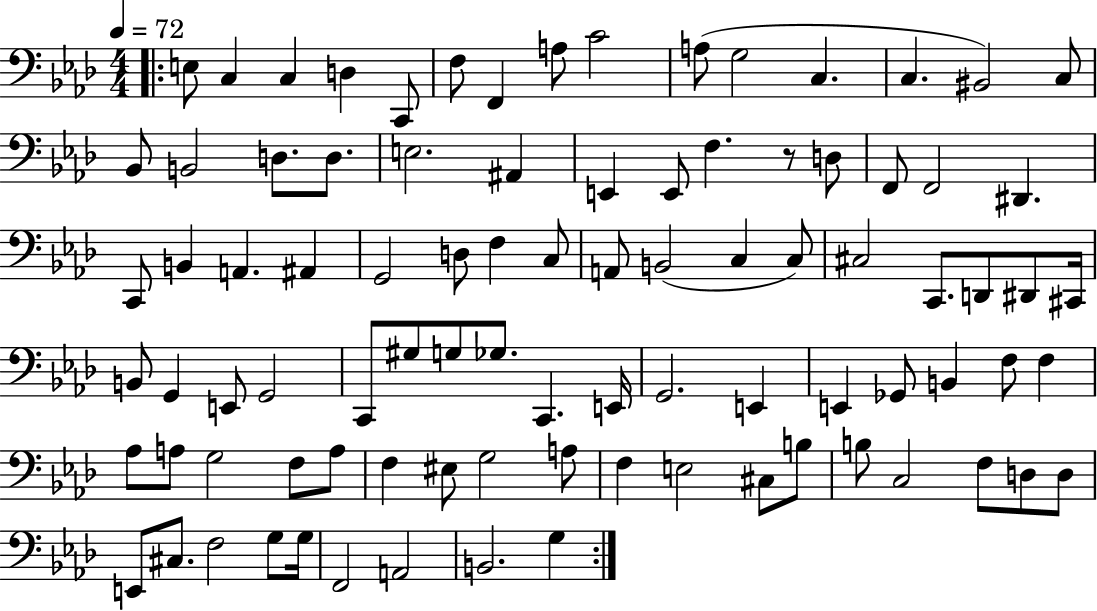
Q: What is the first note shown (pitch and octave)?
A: E3